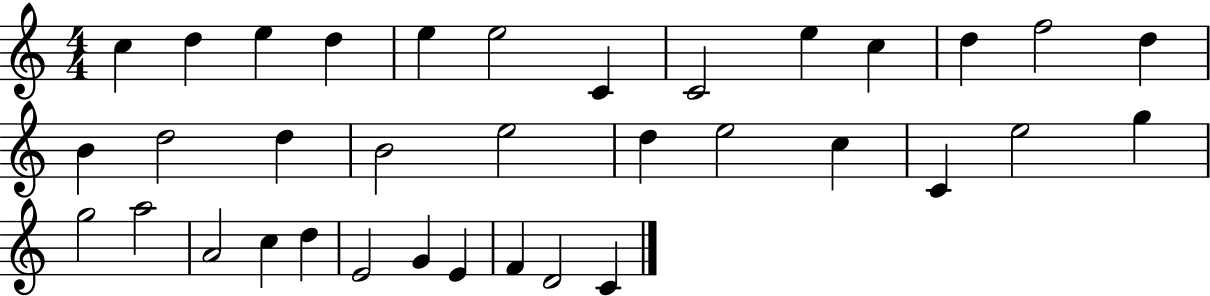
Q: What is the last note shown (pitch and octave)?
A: C4